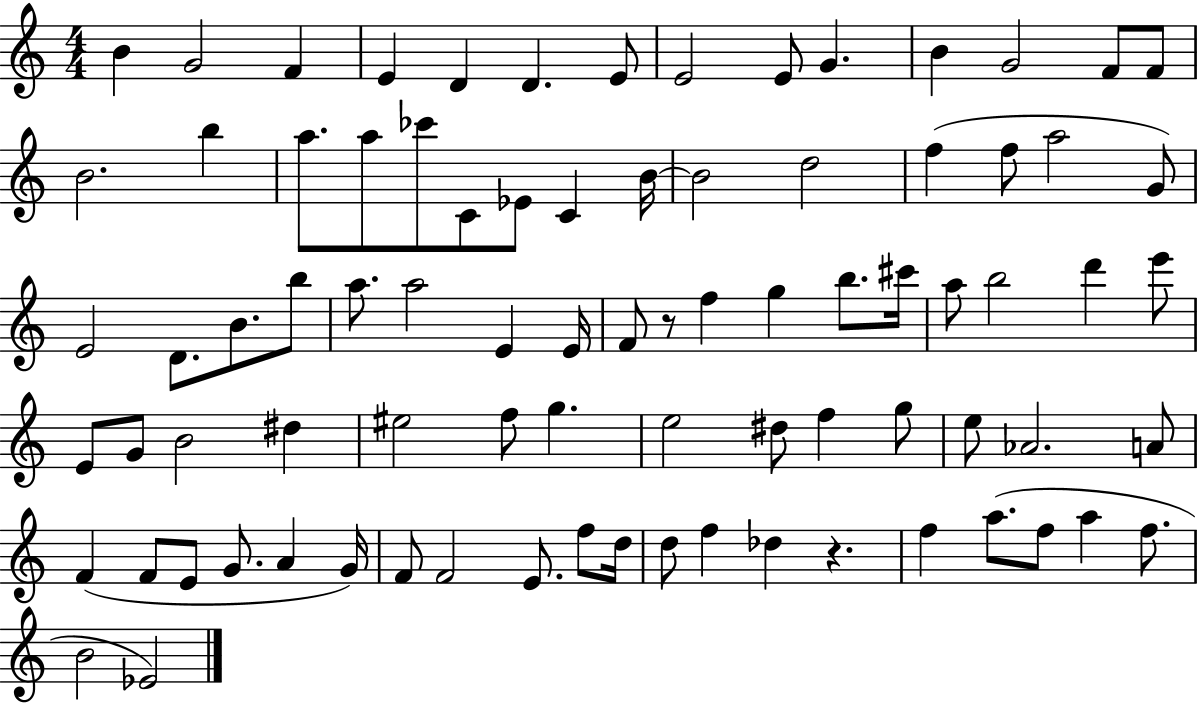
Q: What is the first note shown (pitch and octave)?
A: B4